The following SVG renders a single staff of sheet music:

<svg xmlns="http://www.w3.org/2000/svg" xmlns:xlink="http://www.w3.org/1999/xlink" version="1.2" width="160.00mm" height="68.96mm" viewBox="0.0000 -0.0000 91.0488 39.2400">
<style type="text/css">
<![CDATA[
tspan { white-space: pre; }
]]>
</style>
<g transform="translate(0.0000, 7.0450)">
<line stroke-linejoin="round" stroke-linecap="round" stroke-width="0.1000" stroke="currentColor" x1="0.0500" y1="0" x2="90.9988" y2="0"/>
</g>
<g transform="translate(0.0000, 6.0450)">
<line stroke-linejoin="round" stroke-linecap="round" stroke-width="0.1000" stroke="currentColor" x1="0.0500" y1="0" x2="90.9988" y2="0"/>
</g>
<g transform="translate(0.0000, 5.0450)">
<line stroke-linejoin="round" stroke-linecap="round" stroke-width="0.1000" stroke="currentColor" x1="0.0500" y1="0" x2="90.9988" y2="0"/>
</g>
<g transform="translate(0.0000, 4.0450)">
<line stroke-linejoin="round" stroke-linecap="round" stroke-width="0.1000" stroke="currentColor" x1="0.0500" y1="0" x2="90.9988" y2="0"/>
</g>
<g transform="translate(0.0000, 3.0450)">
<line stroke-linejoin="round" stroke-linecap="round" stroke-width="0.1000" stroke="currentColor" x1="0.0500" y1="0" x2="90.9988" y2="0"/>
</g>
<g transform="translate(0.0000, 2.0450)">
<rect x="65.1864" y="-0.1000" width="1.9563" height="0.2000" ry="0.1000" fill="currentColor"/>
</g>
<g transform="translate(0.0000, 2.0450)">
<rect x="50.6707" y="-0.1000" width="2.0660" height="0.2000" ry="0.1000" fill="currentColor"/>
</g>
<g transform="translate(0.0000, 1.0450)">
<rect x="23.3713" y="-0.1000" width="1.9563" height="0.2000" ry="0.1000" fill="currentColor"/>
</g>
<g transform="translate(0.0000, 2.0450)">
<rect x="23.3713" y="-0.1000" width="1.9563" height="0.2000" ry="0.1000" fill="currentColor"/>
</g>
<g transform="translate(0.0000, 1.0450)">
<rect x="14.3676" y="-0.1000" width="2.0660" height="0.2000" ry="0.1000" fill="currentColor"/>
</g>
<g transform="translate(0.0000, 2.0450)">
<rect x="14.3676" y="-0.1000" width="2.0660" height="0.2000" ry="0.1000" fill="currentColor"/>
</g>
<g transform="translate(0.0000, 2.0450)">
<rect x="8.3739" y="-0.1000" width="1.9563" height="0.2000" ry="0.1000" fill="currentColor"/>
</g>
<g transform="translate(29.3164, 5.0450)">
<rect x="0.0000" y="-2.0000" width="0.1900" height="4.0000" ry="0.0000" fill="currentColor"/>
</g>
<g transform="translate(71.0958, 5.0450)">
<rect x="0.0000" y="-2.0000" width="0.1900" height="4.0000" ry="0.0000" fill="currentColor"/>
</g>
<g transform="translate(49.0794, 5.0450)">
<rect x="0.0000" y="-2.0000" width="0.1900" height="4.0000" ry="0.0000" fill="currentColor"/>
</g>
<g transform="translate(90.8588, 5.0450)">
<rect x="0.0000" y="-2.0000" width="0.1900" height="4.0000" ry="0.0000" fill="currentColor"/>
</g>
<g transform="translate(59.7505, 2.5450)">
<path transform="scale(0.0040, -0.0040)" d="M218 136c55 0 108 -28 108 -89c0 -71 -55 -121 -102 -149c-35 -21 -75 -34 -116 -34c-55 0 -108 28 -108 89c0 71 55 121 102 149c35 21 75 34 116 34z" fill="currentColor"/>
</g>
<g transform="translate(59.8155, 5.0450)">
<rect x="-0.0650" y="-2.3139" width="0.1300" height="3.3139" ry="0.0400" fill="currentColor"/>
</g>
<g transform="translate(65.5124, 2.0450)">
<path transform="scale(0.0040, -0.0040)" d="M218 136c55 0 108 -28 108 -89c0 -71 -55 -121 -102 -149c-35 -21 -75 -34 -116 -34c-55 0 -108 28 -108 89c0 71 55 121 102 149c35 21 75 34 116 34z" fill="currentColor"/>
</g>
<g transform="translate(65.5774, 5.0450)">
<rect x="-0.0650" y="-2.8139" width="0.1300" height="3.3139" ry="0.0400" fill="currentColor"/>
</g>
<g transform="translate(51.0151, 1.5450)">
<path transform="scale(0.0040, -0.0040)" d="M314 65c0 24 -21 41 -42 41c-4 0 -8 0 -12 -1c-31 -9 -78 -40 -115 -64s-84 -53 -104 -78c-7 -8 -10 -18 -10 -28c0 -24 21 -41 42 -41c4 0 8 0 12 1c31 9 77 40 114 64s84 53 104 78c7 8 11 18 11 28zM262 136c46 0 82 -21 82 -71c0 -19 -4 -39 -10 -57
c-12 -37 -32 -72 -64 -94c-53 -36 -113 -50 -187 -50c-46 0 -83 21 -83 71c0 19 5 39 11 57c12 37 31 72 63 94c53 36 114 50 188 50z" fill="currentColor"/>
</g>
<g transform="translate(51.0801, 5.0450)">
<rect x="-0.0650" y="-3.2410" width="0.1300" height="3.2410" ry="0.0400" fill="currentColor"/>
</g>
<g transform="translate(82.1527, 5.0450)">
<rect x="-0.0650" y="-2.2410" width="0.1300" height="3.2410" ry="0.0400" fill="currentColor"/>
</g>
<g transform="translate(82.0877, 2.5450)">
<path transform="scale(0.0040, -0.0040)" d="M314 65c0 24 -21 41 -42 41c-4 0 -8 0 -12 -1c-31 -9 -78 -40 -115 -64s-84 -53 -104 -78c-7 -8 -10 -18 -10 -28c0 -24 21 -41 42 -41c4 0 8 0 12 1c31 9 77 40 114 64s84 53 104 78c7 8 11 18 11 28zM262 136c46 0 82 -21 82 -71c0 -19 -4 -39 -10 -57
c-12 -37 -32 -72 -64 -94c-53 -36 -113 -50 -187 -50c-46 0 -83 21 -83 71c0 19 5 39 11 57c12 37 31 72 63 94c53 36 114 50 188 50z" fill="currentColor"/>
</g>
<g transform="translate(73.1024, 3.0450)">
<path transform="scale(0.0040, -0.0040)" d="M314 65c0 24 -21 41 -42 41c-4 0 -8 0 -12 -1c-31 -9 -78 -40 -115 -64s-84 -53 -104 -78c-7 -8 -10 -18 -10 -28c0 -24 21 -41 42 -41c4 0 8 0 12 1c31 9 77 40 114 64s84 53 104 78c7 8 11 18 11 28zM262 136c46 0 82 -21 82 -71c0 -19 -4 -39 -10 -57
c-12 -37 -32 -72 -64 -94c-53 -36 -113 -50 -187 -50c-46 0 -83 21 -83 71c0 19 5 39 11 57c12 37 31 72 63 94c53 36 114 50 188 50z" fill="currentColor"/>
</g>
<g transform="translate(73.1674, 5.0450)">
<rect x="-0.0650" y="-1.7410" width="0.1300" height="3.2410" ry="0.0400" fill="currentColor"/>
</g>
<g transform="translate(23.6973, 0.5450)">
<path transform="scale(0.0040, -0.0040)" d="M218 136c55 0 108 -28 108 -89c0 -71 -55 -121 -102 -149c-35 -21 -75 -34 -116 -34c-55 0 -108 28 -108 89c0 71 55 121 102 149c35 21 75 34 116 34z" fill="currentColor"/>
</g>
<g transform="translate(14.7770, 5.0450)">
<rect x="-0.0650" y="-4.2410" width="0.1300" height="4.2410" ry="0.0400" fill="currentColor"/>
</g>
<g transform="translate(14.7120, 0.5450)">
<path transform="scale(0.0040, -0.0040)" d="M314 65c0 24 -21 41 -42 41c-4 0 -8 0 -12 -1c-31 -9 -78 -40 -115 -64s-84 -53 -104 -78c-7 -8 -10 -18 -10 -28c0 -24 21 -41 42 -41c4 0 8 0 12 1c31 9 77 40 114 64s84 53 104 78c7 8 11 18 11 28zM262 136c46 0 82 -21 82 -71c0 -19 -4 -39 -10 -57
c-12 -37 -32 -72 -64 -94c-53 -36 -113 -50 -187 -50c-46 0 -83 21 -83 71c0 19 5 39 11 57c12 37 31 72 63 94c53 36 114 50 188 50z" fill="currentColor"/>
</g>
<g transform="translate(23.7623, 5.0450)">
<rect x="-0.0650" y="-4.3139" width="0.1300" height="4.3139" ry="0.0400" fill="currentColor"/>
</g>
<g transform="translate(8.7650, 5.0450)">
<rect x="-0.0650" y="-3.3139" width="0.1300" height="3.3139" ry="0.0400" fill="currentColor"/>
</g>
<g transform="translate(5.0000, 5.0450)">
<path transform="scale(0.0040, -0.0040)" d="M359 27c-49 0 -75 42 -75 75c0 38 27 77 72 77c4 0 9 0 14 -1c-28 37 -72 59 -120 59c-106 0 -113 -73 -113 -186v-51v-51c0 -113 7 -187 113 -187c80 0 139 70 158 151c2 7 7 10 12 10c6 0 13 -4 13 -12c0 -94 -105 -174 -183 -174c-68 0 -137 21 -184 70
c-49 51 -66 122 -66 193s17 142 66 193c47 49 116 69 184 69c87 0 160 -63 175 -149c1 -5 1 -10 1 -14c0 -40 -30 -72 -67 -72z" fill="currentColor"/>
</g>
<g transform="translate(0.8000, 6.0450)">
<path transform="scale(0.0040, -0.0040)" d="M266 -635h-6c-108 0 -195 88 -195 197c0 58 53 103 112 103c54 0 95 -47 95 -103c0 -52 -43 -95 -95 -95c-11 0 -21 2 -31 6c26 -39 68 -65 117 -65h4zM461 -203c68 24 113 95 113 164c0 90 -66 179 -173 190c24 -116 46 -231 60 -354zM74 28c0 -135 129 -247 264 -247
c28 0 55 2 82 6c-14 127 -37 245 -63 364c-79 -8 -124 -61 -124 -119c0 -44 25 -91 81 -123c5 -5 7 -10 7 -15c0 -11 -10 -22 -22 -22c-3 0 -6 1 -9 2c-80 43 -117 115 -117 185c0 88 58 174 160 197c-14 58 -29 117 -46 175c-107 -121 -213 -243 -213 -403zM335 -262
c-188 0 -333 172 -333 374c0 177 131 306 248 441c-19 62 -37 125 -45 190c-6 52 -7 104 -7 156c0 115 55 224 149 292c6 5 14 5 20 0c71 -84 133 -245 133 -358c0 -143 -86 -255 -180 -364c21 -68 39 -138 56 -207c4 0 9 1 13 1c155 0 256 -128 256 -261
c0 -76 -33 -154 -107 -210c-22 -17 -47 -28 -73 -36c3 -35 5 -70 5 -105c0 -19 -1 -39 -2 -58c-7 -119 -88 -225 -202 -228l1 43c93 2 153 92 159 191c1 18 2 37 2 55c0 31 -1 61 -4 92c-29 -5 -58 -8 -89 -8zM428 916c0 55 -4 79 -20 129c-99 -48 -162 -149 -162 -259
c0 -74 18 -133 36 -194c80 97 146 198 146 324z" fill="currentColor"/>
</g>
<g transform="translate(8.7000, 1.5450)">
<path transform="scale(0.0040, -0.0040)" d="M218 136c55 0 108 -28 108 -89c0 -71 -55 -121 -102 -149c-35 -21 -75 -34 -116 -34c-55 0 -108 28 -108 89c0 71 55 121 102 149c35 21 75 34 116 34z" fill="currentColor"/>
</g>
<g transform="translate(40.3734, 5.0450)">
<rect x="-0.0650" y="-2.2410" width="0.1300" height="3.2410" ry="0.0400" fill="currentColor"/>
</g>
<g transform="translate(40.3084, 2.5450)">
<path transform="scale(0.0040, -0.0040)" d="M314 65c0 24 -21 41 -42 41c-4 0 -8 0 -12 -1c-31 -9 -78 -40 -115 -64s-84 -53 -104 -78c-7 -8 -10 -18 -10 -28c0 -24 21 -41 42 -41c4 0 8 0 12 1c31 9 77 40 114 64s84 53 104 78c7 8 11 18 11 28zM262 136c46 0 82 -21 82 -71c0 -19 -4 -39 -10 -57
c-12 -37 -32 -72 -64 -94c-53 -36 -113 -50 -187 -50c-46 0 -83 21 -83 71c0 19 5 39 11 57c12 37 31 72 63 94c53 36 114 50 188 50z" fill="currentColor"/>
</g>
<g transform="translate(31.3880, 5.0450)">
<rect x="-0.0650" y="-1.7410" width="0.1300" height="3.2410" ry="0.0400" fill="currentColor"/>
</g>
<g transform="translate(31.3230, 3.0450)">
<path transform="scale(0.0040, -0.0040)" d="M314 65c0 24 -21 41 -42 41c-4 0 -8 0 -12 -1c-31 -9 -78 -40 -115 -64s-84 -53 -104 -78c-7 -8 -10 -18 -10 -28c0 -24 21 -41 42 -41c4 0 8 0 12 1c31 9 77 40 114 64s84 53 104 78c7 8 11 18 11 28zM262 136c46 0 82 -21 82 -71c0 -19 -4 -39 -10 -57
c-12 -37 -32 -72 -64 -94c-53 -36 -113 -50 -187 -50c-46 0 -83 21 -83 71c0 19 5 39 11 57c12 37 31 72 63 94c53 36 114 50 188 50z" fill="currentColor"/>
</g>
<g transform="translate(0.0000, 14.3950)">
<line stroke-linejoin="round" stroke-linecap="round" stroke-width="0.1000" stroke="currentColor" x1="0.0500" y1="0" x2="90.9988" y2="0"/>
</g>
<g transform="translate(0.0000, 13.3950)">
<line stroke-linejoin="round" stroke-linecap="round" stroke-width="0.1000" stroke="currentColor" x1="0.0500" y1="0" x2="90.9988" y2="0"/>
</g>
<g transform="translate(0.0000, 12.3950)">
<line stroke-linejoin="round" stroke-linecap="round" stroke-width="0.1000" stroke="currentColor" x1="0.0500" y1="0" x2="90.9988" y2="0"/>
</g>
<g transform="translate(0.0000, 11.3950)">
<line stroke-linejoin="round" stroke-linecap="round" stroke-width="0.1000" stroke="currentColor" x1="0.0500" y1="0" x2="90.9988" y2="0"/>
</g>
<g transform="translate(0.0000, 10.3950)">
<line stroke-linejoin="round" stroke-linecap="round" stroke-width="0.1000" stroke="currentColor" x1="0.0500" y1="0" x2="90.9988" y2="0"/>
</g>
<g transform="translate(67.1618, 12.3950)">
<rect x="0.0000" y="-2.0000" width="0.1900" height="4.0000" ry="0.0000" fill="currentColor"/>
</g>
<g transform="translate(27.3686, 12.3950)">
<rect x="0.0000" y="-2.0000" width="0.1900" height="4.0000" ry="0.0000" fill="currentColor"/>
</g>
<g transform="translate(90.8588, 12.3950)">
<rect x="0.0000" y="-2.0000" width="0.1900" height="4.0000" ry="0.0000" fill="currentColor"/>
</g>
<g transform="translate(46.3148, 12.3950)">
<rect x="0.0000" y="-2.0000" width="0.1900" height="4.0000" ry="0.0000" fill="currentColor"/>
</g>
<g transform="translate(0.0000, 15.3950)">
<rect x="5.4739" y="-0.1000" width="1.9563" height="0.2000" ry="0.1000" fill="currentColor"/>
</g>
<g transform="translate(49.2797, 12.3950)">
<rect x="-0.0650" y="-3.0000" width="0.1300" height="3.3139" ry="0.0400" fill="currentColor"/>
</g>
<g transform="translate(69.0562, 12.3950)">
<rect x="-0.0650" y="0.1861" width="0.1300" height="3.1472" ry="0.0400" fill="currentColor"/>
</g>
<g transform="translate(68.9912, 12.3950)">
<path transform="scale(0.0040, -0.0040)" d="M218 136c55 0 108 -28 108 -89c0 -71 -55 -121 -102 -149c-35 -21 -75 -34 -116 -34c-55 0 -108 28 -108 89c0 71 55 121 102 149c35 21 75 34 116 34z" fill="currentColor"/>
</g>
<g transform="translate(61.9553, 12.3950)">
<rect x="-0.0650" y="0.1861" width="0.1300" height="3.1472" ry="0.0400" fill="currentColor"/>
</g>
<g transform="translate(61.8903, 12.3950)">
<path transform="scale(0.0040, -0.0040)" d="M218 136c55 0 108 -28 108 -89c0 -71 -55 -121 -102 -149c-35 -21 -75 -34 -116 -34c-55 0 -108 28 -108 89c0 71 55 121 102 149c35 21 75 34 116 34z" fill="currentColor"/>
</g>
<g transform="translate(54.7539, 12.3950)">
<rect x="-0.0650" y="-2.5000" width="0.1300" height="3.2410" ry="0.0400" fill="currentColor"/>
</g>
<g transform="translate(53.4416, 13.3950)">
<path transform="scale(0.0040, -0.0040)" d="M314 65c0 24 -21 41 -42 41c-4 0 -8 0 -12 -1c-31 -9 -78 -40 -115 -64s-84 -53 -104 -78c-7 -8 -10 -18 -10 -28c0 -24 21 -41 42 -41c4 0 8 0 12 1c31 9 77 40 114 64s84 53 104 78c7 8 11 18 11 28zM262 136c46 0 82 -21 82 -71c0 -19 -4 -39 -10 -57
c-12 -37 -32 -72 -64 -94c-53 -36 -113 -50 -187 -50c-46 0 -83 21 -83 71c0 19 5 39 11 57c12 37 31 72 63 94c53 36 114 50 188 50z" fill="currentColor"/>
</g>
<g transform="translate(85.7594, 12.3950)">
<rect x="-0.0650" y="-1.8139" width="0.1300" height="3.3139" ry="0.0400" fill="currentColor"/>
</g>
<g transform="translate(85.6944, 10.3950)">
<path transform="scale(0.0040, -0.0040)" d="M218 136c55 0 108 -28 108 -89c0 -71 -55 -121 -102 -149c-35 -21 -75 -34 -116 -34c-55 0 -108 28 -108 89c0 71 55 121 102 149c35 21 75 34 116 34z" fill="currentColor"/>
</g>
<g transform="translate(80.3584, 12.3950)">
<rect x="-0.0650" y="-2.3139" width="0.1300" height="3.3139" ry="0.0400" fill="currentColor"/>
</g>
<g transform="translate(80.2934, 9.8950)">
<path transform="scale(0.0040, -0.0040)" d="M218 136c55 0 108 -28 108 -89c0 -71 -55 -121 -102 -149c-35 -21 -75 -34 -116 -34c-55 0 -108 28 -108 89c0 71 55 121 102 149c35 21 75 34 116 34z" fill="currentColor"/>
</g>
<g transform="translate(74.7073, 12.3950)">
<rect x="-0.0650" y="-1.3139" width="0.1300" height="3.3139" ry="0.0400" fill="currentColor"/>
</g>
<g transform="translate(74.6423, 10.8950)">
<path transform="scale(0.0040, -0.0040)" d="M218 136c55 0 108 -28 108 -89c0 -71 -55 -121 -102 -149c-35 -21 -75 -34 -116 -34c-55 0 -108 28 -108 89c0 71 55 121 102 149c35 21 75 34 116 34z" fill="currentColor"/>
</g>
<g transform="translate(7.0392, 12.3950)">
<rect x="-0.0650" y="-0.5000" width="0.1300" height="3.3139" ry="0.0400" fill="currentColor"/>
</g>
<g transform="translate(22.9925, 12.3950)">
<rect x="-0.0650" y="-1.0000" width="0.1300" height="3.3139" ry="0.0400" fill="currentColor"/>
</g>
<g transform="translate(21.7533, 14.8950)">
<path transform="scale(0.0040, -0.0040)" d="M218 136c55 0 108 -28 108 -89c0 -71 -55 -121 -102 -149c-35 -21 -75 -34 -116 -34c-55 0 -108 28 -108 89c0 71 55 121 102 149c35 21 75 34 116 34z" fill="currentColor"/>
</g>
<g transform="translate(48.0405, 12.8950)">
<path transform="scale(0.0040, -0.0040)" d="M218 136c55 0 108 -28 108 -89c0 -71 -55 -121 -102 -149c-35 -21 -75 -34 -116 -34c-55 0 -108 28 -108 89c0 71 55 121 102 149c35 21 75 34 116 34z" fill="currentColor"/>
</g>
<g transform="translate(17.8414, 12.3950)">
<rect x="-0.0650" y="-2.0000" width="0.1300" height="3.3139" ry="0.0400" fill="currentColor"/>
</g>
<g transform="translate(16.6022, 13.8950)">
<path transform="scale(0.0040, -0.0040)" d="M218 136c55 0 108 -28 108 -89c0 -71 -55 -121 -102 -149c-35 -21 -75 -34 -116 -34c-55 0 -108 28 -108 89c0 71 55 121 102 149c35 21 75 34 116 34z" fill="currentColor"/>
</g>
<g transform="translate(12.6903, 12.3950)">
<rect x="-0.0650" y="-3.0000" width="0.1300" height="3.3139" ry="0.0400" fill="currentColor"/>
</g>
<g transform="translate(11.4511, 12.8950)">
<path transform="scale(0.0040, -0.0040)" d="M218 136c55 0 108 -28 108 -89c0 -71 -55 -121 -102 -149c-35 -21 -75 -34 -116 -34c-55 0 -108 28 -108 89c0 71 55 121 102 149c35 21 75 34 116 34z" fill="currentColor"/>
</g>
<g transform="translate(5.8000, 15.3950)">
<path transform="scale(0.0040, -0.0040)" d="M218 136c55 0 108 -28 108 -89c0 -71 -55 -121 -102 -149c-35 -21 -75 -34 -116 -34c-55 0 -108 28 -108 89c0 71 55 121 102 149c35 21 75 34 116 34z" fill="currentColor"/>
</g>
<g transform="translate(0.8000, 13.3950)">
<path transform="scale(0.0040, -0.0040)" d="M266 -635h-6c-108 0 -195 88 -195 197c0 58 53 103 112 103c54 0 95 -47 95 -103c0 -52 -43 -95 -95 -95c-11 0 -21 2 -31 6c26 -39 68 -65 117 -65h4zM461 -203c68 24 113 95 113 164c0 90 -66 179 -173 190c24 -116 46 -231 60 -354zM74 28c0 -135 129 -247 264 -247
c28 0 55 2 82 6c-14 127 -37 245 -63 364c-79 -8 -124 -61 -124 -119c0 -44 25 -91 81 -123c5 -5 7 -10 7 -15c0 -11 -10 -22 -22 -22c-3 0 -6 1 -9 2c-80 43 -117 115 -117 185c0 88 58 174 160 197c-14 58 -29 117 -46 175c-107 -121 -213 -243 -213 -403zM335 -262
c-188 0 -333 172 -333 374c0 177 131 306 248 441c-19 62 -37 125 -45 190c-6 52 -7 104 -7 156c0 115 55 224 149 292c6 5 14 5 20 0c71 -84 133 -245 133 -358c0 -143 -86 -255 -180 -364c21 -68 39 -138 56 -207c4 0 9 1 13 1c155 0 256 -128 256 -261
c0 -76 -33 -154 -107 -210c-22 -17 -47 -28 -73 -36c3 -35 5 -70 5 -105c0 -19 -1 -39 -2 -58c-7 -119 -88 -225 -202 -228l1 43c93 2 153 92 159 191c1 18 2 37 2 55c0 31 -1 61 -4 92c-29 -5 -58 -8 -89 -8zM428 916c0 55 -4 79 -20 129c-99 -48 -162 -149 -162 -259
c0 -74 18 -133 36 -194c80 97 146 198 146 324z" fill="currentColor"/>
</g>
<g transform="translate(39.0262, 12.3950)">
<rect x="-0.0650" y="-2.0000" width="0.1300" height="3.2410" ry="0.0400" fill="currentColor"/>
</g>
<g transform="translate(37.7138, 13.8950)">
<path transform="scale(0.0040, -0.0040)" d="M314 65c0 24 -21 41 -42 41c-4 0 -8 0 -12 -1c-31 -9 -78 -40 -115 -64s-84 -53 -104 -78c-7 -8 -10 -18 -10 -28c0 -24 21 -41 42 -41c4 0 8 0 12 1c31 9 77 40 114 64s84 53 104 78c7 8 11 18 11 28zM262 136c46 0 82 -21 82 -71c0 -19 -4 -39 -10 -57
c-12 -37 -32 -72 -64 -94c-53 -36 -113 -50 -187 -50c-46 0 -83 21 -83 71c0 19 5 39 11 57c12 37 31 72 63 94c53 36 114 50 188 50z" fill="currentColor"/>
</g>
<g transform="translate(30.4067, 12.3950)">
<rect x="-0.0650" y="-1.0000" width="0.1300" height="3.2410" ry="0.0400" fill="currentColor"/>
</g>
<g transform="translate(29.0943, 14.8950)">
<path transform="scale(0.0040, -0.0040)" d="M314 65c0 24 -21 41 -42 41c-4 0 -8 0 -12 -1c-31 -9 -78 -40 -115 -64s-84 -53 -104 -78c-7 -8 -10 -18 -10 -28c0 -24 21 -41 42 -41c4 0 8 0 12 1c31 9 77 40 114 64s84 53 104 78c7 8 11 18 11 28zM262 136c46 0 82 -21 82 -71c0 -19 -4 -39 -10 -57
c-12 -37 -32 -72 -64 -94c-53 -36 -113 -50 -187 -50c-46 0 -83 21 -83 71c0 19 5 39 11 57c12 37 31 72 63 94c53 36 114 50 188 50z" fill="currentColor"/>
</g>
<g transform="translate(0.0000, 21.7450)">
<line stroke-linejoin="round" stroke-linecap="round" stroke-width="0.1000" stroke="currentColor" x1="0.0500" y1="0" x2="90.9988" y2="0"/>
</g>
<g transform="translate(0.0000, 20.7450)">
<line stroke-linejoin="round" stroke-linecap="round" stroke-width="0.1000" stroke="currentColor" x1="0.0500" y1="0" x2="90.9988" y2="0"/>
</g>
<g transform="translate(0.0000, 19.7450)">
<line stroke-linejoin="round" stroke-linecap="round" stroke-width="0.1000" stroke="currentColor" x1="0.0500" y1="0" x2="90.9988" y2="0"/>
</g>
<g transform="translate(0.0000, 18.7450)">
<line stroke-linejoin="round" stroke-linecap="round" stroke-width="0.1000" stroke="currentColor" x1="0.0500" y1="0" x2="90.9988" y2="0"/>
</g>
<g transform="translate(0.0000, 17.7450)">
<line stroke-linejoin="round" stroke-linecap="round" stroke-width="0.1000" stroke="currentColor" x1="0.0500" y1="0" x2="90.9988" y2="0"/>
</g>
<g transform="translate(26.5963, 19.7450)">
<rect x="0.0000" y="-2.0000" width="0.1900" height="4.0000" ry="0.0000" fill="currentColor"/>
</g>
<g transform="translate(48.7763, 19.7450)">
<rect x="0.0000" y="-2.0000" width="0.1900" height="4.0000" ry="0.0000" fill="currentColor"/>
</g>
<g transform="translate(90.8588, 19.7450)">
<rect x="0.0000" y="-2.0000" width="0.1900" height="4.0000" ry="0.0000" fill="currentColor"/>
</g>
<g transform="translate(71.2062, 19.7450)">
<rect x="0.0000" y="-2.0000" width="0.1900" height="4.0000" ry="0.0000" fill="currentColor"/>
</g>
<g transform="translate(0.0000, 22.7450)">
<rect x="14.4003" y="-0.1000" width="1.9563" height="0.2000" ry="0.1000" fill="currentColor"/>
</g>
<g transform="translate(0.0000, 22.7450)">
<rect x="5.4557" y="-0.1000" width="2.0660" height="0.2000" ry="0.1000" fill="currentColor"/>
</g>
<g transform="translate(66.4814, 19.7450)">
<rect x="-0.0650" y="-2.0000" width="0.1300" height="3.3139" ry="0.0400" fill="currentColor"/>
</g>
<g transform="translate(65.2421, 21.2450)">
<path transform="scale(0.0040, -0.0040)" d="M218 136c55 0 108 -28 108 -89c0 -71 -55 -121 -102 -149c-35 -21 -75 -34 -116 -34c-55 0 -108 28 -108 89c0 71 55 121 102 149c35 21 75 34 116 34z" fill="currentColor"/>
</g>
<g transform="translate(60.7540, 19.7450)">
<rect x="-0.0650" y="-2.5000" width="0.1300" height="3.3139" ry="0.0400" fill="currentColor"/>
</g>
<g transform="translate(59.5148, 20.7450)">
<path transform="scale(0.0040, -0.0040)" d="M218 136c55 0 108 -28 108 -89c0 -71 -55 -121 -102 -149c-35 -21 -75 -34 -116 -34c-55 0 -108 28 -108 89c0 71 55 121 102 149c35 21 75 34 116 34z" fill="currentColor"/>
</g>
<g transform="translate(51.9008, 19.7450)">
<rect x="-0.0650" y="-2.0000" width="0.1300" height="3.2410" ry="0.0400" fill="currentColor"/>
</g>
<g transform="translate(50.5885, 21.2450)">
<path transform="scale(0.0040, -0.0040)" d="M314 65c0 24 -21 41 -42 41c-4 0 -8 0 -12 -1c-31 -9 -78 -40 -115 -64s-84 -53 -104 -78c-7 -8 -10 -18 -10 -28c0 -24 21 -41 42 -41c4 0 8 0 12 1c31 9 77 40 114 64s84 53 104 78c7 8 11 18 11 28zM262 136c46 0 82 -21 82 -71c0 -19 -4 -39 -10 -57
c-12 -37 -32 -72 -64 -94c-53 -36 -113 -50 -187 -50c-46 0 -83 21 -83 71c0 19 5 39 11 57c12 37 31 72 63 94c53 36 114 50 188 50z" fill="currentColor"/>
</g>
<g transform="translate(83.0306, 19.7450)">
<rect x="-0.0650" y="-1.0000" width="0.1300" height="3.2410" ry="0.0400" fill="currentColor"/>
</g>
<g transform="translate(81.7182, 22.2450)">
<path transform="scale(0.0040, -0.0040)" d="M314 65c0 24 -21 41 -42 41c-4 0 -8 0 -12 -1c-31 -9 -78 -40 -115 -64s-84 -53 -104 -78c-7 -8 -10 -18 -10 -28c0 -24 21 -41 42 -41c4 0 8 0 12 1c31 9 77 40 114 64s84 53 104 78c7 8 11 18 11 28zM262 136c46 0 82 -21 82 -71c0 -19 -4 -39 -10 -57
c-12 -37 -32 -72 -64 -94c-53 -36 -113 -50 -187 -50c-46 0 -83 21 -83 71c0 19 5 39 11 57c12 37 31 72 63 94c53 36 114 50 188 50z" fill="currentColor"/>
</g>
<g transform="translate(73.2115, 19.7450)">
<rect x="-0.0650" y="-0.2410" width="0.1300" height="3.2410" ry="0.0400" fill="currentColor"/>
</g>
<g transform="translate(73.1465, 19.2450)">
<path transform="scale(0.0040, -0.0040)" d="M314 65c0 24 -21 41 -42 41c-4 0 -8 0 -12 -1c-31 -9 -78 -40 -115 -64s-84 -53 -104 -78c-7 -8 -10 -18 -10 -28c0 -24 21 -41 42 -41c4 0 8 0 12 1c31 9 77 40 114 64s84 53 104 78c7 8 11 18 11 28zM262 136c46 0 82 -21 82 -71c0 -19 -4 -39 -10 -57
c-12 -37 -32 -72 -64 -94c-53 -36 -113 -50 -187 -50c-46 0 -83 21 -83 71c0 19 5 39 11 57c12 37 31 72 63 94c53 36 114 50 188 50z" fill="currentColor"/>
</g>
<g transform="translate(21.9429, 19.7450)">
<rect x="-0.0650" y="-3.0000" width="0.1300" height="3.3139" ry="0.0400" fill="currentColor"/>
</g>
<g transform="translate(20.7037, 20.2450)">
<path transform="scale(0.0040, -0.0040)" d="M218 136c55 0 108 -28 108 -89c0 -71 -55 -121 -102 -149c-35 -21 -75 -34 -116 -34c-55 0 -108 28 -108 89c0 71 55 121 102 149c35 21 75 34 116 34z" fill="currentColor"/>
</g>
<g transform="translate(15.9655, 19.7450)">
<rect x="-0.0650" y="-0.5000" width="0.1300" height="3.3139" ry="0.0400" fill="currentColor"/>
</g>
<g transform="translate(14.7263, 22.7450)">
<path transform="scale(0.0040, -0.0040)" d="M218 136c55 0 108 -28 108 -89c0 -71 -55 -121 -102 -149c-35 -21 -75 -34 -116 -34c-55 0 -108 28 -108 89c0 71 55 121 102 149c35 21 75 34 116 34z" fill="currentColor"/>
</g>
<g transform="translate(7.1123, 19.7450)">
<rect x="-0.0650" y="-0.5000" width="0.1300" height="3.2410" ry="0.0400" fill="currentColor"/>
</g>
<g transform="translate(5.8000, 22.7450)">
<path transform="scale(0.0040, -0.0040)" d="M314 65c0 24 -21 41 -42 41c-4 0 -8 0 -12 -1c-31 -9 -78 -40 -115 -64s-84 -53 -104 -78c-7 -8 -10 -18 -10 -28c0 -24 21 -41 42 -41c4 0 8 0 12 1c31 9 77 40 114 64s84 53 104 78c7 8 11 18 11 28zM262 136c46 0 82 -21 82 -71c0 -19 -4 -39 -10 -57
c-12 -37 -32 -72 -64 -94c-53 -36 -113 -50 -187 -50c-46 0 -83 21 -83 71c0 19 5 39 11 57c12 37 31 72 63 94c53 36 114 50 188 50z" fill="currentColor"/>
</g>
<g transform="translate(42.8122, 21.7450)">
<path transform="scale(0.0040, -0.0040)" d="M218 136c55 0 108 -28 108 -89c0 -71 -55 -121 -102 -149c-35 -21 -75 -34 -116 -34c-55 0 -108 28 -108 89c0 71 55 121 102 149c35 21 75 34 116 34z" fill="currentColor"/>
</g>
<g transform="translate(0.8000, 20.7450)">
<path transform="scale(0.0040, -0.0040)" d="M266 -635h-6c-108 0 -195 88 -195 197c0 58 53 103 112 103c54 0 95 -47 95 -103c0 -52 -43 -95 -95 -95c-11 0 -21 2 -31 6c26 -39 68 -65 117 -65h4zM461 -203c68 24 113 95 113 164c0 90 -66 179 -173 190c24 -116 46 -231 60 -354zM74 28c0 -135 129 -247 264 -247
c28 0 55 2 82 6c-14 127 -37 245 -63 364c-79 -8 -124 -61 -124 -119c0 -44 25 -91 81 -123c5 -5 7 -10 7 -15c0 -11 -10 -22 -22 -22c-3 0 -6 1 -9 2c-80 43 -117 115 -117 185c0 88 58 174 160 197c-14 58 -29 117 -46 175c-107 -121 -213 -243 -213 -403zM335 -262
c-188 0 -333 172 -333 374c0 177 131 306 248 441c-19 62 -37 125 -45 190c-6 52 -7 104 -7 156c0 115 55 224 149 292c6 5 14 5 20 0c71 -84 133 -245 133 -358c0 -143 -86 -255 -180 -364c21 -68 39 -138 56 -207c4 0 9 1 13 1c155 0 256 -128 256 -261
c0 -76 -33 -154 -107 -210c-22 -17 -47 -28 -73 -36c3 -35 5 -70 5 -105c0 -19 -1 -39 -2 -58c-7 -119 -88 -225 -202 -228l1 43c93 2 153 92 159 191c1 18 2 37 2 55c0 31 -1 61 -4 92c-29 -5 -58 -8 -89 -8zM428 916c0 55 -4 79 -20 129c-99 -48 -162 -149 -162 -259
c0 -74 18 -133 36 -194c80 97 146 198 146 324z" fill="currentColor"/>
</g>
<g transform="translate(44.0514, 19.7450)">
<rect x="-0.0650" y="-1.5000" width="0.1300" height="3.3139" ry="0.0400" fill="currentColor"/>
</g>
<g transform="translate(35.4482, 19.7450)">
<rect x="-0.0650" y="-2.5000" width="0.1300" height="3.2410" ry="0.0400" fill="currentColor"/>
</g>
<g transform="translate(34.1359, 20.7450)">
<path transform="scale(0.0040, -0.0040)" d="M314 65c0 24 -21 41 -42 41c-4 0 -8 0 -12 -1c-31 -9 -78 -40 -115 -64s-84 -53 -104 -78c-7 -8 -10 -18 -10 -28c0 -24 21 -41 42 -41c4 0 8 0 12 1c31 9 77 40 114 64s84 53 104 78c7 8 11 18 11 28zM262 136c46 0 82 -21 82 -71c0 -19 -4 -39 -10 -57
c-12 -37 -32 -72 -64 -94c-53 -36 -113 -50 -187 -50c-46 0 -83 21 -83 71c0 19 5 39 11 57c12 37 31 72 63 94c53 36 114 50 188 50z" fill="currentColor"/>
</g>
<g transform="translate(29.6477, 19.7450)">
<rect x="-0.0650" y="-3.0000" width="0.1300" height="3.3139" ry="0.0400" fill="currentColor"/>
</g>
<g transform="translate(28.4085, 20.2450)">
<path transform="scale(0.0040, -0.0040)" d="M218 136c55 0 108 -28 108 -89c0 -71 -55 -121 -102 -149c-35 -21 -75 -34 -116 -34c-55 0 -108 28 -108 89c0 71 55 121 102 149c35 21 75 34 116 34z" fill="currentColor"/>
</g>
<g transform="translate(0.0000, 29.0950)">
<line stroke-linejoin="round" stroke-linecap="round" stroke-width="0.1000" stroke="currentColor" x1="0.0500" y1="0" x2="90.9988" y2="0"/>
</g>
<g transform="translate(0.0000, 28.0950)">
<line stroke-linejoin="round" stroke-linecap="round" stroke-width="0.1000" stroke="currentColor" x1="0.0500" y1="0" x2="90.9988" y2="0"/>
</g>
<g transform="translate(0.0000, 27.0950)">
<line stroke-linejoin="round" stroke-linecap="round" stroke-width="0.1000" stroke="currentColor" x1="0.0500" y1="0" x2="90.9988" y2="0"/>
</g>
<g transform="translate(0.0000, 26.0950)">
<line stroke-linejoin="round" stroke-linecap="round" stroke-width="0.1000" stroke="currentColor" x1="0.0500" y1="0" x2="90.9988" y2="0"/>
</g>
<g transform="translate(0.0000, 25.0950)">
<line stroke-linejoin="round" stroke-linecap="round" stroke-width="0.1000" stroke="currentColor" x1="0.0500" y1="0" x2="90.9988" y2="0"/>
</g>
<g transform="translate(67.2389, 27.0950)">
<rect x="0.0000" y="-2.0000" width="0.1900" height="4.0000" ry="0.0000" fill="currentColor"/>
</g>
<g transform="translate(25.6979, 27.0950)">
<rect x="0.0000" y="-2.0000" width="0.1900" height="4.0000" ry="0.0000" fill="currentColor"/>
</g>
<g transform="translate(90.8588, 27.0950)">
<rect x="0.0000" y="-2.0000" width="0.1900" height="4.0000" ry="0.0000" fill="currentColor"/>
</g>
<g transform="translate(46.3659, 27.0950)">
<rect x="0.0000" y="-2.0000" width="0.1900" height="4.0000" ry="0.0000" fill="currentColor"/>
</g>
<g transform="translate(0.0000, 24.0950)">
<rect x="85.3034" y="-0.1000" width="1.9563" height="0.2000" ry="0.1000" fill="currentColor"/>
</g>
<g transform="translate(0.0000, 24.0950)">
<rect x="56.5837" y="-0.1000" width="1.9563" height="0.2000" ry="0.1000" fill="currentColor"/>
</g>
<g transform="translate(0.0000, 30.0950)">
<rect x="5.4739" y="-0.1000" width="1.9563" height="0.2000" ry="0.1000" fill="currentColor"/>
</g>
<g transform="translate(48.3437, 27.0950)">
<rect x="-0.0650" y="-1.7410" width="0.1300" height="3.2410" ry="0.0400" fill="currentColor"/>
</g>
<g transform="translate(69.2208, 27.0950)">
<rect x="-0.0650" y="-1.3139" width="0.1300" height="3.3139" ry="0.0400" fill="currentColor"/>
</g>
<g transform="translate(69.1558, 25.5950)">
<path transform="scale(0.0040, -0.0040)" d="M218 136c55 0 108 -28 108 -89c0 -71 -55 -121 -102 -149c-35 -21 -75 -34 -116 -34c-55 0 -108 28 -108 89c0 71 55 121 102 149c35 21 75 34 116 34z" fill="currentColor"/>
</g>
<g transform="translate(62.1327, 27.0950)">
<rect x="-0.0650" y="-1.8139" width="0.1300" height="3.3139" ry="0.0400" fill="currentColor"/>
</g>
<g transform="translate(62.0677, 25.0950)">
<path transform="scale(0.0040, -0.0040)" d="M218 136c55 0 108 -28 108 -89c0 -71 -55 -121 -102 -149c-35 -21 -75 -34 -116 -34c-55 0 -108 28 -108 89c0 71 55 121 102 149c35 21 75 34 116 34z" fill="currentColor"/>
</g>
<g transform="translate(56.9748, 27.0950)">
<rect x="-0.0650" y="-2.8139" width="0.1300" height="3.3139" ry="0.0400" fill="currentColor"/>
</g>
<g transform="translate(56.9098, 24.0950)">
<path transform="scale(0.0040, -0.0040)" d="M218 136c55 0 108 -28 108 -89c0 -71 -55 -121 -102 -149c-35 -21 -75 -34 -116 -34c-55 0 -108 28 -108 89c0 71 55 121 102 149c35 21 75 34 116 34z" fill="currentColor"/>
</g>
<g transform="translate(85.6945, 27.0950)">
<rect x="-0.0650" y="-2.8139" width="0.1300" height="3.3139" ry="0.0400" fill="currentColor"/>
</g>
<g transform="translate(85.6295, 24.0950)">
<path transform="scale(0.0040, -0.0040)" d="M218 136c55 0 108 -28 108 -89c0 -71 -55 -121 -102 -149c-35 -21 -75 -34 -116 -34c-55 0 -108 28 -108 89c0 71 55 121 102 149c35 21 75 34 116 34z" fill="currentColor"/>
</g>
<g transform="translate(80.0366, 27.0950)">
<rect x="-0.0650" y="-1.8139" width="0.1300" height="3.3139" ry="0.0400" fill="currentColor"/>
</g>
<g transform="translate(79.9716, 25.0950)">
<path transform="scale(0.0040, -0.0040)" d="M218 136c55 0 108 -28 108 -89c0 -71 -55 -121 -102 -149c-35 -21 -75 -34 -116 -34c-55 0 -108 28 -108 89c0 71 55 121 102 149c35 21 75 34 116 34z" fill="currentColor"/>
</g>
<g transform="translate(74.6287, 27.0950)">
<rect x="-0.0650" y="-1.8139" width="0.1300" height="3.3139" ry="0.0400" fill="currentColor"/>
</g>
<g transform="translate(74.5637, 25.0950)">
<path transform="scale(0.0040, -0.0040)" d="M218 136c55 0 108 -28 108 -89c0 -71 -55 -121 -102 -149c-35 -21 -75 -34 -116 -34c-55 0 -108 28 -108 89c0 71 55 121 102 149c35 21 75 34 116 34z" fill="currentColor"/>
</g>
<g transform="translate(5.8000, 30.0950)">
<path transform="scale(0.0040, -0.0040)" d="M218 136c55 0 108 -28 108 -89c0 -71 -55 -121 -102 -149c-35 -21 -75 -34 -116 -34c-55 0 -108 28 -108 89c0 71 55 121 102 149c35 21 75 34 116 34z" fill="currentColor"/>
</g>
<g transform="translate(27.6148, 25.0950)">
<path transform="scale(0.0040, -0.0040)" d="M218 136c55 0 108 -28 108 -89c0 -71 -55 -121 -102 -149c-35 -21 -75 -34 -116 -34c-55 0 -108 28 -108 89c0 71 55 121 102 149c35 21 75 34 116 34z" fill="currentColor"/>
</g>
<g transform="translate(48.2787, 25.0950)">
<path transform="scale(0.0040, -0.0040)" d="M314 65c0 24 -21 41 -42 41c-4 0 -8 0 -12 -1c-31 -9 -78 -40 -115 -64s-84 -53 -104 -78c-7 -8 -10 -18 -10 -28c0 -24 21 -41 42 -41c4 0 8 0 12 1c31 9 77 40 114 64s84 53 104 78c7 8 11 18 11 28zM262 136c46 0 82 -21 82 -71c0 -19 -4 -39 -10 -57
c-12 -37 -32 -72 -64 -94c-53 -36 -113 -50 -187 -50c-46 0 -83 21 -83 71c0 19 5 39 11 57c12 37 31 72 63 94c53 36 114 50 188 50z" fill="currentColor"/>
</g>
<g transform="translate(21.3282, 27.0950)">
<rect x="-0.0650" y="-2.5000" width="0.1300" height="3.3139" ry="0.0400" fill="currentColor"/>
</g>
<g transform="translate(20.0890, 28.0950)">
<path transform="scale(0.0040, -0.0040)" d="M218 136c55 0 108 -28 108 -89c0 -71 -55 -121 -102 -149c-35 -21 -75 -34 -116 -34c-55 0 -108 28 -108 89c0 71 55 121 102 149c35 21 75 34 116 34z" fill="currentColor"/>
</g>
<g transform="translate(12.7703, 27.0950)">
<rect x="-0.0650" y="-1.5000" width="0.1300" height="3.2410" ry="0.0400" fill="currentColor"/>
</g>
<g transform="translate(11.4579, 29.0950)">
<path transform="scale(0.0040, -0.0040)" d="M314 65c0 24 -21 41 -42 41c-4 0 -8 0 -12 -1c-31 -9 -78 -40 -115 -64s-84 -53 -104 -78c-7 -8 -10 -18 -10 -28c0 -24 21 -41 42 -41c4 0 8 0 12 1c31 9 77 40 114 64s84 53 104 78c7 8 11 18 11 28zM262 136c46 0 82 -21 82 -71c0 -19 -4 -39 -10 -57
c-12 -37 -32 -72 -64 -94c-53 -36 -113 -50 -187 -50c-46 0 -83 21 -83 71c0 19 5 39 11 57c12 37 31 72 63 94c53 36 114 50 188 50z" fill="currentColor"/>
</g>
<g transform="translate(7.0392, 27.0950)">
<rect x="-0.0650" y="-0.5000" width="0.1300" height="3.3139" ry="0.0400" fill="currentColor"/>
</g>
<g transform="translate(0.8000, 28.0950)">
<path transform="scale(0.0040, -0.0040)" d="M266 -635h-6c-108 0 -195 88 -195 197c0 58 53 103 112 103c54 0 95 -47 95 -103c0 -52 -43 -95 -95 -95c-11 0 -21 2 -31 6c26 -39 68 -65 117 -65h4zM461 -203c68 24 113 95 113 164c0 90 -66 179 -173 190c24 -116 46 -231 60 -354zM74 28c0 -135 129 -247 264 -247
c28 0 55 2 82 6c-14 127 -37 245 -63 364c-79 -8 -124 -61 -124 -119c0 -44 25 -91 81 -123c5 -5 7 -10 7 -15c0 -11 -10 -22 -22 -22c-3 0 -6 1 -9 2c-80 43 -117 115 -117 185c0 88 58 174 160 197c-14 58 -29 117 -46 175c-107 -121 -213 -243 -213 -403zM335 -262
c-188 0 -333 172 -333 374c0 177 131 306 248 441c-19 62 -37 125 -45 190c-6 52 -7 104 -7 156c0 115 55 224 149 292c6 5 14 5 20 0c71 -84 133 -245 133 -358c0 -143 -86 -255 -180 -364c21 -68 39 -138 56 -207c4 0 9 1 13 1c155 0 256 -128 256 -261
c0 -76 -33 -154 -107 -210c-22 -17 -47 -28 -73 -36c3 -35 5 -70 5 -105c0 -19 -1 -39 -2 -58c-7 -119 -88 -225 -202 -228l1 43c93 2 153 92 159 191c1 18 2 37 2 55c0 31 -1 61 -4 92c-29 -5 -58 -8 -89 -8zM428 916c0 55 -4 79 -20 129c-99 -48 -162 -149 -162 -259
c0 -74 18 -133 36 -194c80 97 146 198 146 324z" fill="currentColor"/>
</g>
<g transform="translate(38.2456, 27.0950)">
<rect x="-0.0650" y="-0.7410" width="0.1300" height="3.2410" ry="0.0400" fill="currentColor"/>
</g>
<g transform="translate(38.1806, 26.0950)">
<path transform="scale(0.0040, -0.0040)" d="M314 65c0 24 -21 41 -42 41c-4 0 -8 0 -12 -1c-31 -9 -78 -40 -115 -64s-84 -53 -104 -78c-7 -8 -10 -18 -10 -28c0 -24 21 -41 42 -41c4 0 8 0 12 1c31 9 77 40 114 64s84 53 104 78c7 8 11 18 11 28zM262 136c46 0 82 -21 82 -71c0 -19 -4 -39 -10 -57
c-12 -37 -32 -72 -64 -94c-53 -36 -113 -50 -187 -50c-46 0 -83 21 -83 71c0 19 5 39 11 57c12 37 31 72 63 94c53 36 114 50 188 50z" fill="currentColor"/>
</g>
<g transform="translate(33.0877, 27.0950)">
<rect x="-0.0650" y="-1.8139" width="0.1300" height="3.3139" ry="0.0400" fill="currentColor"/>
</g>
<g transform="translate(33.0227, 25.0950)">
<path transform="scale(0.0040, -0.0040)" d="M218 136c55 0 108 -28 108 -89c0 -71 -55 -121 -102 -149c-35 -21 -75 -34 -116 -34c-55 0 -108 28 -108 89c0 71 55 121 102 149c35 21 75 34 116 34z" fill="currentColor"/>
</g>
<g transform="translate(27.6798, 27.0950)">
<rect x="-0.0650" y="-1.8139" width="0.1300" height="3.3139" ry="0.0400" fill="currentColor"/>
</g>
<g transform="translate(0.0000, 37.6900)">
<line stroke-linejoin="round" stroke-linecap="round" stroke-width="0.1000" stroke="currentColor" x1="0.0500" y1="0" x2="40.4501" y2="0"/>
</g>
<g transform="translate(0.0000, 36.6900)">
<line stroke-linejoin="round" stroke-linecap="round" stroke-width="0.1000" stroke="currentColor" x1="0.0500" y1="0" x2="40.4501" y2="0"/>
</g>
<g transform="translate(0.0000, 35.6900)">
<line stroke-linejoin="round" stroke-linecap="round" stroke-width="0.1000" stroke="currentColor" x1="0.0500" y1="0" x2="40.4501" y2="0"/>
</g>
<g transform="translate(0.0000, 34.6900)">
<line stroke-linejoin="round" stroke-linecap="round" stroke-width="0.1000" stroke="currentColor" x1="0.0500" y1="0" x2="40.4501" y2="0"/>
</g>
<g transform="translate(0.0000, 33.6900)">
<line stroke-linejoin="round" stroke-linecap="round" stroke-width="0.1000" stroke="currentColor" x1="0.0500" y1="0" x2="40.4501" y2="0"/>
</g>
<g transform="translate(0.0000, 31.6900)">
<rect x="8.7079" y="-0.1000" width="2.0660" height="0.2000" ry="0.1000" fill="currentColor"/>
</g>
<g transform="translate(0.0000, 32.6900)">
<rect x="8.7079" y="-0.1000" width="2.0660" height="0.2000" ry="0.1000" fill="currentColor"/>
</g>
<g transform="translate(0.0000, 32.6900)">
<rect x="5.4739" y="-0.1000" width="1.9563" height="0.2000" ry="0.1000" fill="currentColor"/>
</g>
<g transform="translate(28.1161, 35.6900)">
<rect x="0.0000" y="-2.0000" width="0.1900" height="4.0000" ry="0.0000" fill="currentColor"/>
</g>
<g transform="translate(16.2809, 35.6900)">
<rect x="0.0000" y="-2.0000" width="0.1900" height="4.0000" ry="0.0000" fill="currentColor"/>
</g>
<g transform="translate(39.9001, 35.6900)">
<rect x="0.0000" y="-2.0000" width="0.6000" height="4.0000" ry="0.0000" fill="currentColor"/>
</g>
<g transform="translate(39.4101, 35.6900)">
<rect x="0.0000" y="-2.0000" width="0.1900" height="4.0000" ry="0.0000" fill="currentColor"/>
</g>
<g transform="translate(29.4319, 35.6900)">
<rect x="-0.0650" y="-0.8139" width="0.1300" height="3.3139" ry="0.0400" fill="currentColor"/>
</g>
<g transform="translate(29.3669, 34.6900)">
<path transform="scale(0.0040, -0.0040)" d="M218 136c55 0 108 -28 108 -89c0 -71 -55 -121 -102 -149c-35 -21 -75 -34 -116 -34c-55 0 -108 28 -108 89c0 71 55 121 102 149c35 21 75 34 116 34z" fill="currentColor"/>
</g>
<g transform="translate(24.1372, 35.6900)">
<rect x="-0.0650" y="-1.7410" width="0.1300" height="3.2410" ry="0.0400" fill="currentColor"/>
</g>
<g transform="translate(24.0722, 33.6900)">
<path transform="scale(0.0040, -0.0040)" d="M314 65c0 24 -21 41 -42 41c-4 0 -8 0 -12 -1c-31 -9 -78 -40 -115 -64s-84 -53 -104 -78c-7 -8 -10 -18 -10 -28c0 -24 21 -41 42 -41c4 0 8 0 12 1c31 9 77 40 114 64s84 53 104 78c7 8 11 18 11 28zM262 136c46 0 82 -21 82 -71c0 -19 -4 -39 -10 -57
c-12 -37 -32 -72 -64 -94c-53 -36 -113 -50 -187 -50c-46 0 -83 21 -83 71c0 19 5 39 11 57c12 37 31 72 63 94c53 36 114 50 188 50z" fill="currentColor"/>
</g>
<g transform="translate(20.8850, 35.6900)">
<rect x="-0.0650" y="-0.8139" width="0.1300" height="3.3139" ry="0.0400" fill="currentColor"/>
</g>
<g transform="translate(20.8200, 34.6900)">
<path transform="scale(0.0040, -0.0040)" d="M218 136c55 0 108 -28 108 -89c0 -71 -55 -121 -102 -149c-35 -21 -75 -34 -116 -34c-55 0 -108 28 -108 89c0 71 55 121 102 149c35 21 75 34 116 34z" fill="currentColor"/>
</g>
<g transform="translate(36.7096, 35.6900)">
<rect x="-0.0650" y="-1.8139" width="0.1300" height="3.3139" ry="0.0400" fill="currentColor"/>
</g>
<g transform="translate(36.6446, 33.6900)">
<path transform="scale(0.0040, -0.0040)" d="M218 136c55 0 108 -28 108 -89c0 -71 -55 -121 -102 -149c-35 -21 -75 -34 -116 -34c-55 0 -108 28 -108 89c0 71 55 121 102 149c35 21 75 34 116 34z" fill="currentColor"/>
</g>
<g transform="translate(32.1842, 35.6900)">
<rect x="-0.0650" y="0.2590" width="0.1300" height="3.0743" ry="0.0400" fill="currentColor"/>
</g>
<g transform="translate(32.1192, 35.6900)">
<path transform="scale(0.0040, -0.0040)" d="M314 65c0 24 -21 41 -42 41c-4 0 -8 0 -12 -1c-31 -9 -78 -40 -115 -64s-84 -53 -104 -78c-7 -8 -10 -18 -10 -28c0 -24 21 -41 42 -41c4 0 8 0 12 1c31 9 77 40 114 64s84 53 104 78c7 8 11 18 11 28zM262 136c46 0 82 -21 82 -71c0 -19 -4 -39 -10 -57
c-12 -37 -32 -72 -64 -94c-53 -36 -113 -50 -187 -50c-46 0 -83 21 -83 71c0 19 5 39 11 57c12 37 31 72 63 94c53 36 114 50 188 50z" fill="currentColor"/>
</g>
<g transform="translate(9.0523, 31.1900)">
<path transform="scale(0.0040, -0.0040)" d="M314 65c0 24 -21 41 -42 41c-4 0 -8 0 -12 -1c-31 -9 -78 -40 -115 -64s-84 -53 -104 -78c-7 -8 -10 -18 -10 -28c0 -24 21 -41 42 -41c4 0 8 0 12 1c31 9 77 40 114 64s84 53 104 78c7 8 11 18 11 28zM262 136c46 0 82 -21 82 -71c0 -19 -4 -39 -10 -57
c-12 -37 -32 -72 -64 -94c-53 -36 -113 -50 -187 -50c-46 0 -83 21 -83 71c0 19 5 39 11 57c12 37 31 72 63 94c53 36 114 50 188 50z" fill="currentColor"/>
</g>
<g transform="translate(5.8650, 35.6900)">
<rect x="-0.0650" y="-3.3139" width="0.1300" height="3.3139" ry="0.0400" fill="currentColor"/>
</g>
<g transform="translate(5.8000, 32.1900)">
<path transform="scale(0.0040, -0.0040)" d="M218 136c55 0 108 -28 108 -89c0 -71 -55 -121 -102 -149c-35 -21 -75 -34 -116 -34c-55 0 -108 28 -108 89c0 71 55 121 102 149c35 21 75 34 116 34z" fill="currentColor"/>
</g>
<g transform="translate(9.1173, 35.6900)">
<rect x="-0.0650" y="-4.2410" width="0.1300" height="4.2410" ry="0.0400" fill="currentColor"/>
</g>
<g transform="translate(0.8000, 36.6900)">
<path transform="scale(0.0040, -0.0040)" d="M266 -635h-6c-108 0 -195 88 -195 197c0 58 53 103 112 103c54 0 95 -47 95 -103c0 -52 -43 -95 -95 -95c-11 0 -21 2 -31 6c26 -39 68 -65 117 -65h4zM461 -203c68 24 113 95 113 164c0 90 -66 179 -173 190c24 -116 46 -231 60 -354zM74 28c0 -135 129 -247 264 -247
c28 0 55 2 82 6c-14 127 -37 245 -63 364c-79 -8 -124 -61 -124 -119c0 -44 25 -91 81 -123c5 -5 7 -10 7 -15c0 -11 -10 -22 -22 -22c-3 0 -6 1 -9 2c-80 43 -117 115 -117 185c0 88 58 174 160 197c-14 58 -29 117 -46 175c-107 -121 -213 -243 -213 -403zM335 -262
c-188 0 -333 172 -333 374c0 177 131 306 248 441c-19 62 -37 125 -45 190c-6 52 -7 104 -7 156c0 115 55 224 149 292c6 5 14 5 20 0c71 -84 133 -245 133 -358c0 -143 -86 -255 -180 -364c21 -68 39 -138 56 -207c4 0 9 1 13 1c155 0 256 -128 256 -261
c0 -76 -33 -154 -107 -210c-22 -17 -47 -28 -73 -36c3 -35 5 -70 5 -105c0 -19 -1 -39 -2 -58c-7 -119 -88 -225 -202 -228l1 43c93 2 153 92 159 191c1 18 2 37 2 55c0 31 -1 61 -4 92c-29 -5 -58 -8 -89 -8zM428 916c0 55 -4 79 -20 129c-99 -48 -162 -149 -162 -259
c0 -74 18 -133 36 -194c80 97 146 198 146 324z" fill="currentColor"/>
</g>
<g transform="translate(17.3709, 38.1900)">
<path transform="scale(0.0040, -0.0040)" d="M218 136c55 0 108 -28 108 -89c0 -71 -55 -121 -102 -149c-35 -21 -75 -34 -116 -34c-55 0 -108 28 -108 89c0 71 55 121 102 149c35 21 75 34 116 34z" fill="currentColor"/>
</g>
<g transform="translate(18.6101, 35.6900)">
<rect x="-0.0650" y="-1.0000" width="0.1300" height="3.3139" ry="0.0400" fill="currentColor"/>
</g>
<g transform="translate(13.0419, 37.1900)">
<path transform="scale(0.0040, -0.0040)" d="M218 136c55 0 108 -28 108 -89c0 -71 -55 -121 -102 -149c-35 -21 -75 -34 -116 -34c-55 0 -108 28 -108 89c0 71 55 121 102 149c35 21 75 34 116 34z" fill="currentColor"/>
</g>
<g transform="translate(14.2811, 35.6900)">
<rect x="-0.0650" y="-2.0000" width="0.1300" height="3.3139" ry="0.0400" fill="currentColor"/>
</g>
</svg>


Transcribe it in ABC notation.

X:1
T:
M:C
L:1/8
K:C
b2 d'4 d'2 | f4 g4 | b4 g2 a2 | f4 g4 |
C2 A2 F2 D2 | D4 F4 | A2 G4 B2 | B2 e2 g2 f2 |
C4 C2 A2 | A2 G4 E2 | F4 G2 F2 | c4 D4 |
C2 E4 G2 | f2 f2 d4 | f4 a2 f2 | e2 f2 f2 a2 |
b2 d'4 F2 | D2 d2 f4 | d2 B4 f2 |]